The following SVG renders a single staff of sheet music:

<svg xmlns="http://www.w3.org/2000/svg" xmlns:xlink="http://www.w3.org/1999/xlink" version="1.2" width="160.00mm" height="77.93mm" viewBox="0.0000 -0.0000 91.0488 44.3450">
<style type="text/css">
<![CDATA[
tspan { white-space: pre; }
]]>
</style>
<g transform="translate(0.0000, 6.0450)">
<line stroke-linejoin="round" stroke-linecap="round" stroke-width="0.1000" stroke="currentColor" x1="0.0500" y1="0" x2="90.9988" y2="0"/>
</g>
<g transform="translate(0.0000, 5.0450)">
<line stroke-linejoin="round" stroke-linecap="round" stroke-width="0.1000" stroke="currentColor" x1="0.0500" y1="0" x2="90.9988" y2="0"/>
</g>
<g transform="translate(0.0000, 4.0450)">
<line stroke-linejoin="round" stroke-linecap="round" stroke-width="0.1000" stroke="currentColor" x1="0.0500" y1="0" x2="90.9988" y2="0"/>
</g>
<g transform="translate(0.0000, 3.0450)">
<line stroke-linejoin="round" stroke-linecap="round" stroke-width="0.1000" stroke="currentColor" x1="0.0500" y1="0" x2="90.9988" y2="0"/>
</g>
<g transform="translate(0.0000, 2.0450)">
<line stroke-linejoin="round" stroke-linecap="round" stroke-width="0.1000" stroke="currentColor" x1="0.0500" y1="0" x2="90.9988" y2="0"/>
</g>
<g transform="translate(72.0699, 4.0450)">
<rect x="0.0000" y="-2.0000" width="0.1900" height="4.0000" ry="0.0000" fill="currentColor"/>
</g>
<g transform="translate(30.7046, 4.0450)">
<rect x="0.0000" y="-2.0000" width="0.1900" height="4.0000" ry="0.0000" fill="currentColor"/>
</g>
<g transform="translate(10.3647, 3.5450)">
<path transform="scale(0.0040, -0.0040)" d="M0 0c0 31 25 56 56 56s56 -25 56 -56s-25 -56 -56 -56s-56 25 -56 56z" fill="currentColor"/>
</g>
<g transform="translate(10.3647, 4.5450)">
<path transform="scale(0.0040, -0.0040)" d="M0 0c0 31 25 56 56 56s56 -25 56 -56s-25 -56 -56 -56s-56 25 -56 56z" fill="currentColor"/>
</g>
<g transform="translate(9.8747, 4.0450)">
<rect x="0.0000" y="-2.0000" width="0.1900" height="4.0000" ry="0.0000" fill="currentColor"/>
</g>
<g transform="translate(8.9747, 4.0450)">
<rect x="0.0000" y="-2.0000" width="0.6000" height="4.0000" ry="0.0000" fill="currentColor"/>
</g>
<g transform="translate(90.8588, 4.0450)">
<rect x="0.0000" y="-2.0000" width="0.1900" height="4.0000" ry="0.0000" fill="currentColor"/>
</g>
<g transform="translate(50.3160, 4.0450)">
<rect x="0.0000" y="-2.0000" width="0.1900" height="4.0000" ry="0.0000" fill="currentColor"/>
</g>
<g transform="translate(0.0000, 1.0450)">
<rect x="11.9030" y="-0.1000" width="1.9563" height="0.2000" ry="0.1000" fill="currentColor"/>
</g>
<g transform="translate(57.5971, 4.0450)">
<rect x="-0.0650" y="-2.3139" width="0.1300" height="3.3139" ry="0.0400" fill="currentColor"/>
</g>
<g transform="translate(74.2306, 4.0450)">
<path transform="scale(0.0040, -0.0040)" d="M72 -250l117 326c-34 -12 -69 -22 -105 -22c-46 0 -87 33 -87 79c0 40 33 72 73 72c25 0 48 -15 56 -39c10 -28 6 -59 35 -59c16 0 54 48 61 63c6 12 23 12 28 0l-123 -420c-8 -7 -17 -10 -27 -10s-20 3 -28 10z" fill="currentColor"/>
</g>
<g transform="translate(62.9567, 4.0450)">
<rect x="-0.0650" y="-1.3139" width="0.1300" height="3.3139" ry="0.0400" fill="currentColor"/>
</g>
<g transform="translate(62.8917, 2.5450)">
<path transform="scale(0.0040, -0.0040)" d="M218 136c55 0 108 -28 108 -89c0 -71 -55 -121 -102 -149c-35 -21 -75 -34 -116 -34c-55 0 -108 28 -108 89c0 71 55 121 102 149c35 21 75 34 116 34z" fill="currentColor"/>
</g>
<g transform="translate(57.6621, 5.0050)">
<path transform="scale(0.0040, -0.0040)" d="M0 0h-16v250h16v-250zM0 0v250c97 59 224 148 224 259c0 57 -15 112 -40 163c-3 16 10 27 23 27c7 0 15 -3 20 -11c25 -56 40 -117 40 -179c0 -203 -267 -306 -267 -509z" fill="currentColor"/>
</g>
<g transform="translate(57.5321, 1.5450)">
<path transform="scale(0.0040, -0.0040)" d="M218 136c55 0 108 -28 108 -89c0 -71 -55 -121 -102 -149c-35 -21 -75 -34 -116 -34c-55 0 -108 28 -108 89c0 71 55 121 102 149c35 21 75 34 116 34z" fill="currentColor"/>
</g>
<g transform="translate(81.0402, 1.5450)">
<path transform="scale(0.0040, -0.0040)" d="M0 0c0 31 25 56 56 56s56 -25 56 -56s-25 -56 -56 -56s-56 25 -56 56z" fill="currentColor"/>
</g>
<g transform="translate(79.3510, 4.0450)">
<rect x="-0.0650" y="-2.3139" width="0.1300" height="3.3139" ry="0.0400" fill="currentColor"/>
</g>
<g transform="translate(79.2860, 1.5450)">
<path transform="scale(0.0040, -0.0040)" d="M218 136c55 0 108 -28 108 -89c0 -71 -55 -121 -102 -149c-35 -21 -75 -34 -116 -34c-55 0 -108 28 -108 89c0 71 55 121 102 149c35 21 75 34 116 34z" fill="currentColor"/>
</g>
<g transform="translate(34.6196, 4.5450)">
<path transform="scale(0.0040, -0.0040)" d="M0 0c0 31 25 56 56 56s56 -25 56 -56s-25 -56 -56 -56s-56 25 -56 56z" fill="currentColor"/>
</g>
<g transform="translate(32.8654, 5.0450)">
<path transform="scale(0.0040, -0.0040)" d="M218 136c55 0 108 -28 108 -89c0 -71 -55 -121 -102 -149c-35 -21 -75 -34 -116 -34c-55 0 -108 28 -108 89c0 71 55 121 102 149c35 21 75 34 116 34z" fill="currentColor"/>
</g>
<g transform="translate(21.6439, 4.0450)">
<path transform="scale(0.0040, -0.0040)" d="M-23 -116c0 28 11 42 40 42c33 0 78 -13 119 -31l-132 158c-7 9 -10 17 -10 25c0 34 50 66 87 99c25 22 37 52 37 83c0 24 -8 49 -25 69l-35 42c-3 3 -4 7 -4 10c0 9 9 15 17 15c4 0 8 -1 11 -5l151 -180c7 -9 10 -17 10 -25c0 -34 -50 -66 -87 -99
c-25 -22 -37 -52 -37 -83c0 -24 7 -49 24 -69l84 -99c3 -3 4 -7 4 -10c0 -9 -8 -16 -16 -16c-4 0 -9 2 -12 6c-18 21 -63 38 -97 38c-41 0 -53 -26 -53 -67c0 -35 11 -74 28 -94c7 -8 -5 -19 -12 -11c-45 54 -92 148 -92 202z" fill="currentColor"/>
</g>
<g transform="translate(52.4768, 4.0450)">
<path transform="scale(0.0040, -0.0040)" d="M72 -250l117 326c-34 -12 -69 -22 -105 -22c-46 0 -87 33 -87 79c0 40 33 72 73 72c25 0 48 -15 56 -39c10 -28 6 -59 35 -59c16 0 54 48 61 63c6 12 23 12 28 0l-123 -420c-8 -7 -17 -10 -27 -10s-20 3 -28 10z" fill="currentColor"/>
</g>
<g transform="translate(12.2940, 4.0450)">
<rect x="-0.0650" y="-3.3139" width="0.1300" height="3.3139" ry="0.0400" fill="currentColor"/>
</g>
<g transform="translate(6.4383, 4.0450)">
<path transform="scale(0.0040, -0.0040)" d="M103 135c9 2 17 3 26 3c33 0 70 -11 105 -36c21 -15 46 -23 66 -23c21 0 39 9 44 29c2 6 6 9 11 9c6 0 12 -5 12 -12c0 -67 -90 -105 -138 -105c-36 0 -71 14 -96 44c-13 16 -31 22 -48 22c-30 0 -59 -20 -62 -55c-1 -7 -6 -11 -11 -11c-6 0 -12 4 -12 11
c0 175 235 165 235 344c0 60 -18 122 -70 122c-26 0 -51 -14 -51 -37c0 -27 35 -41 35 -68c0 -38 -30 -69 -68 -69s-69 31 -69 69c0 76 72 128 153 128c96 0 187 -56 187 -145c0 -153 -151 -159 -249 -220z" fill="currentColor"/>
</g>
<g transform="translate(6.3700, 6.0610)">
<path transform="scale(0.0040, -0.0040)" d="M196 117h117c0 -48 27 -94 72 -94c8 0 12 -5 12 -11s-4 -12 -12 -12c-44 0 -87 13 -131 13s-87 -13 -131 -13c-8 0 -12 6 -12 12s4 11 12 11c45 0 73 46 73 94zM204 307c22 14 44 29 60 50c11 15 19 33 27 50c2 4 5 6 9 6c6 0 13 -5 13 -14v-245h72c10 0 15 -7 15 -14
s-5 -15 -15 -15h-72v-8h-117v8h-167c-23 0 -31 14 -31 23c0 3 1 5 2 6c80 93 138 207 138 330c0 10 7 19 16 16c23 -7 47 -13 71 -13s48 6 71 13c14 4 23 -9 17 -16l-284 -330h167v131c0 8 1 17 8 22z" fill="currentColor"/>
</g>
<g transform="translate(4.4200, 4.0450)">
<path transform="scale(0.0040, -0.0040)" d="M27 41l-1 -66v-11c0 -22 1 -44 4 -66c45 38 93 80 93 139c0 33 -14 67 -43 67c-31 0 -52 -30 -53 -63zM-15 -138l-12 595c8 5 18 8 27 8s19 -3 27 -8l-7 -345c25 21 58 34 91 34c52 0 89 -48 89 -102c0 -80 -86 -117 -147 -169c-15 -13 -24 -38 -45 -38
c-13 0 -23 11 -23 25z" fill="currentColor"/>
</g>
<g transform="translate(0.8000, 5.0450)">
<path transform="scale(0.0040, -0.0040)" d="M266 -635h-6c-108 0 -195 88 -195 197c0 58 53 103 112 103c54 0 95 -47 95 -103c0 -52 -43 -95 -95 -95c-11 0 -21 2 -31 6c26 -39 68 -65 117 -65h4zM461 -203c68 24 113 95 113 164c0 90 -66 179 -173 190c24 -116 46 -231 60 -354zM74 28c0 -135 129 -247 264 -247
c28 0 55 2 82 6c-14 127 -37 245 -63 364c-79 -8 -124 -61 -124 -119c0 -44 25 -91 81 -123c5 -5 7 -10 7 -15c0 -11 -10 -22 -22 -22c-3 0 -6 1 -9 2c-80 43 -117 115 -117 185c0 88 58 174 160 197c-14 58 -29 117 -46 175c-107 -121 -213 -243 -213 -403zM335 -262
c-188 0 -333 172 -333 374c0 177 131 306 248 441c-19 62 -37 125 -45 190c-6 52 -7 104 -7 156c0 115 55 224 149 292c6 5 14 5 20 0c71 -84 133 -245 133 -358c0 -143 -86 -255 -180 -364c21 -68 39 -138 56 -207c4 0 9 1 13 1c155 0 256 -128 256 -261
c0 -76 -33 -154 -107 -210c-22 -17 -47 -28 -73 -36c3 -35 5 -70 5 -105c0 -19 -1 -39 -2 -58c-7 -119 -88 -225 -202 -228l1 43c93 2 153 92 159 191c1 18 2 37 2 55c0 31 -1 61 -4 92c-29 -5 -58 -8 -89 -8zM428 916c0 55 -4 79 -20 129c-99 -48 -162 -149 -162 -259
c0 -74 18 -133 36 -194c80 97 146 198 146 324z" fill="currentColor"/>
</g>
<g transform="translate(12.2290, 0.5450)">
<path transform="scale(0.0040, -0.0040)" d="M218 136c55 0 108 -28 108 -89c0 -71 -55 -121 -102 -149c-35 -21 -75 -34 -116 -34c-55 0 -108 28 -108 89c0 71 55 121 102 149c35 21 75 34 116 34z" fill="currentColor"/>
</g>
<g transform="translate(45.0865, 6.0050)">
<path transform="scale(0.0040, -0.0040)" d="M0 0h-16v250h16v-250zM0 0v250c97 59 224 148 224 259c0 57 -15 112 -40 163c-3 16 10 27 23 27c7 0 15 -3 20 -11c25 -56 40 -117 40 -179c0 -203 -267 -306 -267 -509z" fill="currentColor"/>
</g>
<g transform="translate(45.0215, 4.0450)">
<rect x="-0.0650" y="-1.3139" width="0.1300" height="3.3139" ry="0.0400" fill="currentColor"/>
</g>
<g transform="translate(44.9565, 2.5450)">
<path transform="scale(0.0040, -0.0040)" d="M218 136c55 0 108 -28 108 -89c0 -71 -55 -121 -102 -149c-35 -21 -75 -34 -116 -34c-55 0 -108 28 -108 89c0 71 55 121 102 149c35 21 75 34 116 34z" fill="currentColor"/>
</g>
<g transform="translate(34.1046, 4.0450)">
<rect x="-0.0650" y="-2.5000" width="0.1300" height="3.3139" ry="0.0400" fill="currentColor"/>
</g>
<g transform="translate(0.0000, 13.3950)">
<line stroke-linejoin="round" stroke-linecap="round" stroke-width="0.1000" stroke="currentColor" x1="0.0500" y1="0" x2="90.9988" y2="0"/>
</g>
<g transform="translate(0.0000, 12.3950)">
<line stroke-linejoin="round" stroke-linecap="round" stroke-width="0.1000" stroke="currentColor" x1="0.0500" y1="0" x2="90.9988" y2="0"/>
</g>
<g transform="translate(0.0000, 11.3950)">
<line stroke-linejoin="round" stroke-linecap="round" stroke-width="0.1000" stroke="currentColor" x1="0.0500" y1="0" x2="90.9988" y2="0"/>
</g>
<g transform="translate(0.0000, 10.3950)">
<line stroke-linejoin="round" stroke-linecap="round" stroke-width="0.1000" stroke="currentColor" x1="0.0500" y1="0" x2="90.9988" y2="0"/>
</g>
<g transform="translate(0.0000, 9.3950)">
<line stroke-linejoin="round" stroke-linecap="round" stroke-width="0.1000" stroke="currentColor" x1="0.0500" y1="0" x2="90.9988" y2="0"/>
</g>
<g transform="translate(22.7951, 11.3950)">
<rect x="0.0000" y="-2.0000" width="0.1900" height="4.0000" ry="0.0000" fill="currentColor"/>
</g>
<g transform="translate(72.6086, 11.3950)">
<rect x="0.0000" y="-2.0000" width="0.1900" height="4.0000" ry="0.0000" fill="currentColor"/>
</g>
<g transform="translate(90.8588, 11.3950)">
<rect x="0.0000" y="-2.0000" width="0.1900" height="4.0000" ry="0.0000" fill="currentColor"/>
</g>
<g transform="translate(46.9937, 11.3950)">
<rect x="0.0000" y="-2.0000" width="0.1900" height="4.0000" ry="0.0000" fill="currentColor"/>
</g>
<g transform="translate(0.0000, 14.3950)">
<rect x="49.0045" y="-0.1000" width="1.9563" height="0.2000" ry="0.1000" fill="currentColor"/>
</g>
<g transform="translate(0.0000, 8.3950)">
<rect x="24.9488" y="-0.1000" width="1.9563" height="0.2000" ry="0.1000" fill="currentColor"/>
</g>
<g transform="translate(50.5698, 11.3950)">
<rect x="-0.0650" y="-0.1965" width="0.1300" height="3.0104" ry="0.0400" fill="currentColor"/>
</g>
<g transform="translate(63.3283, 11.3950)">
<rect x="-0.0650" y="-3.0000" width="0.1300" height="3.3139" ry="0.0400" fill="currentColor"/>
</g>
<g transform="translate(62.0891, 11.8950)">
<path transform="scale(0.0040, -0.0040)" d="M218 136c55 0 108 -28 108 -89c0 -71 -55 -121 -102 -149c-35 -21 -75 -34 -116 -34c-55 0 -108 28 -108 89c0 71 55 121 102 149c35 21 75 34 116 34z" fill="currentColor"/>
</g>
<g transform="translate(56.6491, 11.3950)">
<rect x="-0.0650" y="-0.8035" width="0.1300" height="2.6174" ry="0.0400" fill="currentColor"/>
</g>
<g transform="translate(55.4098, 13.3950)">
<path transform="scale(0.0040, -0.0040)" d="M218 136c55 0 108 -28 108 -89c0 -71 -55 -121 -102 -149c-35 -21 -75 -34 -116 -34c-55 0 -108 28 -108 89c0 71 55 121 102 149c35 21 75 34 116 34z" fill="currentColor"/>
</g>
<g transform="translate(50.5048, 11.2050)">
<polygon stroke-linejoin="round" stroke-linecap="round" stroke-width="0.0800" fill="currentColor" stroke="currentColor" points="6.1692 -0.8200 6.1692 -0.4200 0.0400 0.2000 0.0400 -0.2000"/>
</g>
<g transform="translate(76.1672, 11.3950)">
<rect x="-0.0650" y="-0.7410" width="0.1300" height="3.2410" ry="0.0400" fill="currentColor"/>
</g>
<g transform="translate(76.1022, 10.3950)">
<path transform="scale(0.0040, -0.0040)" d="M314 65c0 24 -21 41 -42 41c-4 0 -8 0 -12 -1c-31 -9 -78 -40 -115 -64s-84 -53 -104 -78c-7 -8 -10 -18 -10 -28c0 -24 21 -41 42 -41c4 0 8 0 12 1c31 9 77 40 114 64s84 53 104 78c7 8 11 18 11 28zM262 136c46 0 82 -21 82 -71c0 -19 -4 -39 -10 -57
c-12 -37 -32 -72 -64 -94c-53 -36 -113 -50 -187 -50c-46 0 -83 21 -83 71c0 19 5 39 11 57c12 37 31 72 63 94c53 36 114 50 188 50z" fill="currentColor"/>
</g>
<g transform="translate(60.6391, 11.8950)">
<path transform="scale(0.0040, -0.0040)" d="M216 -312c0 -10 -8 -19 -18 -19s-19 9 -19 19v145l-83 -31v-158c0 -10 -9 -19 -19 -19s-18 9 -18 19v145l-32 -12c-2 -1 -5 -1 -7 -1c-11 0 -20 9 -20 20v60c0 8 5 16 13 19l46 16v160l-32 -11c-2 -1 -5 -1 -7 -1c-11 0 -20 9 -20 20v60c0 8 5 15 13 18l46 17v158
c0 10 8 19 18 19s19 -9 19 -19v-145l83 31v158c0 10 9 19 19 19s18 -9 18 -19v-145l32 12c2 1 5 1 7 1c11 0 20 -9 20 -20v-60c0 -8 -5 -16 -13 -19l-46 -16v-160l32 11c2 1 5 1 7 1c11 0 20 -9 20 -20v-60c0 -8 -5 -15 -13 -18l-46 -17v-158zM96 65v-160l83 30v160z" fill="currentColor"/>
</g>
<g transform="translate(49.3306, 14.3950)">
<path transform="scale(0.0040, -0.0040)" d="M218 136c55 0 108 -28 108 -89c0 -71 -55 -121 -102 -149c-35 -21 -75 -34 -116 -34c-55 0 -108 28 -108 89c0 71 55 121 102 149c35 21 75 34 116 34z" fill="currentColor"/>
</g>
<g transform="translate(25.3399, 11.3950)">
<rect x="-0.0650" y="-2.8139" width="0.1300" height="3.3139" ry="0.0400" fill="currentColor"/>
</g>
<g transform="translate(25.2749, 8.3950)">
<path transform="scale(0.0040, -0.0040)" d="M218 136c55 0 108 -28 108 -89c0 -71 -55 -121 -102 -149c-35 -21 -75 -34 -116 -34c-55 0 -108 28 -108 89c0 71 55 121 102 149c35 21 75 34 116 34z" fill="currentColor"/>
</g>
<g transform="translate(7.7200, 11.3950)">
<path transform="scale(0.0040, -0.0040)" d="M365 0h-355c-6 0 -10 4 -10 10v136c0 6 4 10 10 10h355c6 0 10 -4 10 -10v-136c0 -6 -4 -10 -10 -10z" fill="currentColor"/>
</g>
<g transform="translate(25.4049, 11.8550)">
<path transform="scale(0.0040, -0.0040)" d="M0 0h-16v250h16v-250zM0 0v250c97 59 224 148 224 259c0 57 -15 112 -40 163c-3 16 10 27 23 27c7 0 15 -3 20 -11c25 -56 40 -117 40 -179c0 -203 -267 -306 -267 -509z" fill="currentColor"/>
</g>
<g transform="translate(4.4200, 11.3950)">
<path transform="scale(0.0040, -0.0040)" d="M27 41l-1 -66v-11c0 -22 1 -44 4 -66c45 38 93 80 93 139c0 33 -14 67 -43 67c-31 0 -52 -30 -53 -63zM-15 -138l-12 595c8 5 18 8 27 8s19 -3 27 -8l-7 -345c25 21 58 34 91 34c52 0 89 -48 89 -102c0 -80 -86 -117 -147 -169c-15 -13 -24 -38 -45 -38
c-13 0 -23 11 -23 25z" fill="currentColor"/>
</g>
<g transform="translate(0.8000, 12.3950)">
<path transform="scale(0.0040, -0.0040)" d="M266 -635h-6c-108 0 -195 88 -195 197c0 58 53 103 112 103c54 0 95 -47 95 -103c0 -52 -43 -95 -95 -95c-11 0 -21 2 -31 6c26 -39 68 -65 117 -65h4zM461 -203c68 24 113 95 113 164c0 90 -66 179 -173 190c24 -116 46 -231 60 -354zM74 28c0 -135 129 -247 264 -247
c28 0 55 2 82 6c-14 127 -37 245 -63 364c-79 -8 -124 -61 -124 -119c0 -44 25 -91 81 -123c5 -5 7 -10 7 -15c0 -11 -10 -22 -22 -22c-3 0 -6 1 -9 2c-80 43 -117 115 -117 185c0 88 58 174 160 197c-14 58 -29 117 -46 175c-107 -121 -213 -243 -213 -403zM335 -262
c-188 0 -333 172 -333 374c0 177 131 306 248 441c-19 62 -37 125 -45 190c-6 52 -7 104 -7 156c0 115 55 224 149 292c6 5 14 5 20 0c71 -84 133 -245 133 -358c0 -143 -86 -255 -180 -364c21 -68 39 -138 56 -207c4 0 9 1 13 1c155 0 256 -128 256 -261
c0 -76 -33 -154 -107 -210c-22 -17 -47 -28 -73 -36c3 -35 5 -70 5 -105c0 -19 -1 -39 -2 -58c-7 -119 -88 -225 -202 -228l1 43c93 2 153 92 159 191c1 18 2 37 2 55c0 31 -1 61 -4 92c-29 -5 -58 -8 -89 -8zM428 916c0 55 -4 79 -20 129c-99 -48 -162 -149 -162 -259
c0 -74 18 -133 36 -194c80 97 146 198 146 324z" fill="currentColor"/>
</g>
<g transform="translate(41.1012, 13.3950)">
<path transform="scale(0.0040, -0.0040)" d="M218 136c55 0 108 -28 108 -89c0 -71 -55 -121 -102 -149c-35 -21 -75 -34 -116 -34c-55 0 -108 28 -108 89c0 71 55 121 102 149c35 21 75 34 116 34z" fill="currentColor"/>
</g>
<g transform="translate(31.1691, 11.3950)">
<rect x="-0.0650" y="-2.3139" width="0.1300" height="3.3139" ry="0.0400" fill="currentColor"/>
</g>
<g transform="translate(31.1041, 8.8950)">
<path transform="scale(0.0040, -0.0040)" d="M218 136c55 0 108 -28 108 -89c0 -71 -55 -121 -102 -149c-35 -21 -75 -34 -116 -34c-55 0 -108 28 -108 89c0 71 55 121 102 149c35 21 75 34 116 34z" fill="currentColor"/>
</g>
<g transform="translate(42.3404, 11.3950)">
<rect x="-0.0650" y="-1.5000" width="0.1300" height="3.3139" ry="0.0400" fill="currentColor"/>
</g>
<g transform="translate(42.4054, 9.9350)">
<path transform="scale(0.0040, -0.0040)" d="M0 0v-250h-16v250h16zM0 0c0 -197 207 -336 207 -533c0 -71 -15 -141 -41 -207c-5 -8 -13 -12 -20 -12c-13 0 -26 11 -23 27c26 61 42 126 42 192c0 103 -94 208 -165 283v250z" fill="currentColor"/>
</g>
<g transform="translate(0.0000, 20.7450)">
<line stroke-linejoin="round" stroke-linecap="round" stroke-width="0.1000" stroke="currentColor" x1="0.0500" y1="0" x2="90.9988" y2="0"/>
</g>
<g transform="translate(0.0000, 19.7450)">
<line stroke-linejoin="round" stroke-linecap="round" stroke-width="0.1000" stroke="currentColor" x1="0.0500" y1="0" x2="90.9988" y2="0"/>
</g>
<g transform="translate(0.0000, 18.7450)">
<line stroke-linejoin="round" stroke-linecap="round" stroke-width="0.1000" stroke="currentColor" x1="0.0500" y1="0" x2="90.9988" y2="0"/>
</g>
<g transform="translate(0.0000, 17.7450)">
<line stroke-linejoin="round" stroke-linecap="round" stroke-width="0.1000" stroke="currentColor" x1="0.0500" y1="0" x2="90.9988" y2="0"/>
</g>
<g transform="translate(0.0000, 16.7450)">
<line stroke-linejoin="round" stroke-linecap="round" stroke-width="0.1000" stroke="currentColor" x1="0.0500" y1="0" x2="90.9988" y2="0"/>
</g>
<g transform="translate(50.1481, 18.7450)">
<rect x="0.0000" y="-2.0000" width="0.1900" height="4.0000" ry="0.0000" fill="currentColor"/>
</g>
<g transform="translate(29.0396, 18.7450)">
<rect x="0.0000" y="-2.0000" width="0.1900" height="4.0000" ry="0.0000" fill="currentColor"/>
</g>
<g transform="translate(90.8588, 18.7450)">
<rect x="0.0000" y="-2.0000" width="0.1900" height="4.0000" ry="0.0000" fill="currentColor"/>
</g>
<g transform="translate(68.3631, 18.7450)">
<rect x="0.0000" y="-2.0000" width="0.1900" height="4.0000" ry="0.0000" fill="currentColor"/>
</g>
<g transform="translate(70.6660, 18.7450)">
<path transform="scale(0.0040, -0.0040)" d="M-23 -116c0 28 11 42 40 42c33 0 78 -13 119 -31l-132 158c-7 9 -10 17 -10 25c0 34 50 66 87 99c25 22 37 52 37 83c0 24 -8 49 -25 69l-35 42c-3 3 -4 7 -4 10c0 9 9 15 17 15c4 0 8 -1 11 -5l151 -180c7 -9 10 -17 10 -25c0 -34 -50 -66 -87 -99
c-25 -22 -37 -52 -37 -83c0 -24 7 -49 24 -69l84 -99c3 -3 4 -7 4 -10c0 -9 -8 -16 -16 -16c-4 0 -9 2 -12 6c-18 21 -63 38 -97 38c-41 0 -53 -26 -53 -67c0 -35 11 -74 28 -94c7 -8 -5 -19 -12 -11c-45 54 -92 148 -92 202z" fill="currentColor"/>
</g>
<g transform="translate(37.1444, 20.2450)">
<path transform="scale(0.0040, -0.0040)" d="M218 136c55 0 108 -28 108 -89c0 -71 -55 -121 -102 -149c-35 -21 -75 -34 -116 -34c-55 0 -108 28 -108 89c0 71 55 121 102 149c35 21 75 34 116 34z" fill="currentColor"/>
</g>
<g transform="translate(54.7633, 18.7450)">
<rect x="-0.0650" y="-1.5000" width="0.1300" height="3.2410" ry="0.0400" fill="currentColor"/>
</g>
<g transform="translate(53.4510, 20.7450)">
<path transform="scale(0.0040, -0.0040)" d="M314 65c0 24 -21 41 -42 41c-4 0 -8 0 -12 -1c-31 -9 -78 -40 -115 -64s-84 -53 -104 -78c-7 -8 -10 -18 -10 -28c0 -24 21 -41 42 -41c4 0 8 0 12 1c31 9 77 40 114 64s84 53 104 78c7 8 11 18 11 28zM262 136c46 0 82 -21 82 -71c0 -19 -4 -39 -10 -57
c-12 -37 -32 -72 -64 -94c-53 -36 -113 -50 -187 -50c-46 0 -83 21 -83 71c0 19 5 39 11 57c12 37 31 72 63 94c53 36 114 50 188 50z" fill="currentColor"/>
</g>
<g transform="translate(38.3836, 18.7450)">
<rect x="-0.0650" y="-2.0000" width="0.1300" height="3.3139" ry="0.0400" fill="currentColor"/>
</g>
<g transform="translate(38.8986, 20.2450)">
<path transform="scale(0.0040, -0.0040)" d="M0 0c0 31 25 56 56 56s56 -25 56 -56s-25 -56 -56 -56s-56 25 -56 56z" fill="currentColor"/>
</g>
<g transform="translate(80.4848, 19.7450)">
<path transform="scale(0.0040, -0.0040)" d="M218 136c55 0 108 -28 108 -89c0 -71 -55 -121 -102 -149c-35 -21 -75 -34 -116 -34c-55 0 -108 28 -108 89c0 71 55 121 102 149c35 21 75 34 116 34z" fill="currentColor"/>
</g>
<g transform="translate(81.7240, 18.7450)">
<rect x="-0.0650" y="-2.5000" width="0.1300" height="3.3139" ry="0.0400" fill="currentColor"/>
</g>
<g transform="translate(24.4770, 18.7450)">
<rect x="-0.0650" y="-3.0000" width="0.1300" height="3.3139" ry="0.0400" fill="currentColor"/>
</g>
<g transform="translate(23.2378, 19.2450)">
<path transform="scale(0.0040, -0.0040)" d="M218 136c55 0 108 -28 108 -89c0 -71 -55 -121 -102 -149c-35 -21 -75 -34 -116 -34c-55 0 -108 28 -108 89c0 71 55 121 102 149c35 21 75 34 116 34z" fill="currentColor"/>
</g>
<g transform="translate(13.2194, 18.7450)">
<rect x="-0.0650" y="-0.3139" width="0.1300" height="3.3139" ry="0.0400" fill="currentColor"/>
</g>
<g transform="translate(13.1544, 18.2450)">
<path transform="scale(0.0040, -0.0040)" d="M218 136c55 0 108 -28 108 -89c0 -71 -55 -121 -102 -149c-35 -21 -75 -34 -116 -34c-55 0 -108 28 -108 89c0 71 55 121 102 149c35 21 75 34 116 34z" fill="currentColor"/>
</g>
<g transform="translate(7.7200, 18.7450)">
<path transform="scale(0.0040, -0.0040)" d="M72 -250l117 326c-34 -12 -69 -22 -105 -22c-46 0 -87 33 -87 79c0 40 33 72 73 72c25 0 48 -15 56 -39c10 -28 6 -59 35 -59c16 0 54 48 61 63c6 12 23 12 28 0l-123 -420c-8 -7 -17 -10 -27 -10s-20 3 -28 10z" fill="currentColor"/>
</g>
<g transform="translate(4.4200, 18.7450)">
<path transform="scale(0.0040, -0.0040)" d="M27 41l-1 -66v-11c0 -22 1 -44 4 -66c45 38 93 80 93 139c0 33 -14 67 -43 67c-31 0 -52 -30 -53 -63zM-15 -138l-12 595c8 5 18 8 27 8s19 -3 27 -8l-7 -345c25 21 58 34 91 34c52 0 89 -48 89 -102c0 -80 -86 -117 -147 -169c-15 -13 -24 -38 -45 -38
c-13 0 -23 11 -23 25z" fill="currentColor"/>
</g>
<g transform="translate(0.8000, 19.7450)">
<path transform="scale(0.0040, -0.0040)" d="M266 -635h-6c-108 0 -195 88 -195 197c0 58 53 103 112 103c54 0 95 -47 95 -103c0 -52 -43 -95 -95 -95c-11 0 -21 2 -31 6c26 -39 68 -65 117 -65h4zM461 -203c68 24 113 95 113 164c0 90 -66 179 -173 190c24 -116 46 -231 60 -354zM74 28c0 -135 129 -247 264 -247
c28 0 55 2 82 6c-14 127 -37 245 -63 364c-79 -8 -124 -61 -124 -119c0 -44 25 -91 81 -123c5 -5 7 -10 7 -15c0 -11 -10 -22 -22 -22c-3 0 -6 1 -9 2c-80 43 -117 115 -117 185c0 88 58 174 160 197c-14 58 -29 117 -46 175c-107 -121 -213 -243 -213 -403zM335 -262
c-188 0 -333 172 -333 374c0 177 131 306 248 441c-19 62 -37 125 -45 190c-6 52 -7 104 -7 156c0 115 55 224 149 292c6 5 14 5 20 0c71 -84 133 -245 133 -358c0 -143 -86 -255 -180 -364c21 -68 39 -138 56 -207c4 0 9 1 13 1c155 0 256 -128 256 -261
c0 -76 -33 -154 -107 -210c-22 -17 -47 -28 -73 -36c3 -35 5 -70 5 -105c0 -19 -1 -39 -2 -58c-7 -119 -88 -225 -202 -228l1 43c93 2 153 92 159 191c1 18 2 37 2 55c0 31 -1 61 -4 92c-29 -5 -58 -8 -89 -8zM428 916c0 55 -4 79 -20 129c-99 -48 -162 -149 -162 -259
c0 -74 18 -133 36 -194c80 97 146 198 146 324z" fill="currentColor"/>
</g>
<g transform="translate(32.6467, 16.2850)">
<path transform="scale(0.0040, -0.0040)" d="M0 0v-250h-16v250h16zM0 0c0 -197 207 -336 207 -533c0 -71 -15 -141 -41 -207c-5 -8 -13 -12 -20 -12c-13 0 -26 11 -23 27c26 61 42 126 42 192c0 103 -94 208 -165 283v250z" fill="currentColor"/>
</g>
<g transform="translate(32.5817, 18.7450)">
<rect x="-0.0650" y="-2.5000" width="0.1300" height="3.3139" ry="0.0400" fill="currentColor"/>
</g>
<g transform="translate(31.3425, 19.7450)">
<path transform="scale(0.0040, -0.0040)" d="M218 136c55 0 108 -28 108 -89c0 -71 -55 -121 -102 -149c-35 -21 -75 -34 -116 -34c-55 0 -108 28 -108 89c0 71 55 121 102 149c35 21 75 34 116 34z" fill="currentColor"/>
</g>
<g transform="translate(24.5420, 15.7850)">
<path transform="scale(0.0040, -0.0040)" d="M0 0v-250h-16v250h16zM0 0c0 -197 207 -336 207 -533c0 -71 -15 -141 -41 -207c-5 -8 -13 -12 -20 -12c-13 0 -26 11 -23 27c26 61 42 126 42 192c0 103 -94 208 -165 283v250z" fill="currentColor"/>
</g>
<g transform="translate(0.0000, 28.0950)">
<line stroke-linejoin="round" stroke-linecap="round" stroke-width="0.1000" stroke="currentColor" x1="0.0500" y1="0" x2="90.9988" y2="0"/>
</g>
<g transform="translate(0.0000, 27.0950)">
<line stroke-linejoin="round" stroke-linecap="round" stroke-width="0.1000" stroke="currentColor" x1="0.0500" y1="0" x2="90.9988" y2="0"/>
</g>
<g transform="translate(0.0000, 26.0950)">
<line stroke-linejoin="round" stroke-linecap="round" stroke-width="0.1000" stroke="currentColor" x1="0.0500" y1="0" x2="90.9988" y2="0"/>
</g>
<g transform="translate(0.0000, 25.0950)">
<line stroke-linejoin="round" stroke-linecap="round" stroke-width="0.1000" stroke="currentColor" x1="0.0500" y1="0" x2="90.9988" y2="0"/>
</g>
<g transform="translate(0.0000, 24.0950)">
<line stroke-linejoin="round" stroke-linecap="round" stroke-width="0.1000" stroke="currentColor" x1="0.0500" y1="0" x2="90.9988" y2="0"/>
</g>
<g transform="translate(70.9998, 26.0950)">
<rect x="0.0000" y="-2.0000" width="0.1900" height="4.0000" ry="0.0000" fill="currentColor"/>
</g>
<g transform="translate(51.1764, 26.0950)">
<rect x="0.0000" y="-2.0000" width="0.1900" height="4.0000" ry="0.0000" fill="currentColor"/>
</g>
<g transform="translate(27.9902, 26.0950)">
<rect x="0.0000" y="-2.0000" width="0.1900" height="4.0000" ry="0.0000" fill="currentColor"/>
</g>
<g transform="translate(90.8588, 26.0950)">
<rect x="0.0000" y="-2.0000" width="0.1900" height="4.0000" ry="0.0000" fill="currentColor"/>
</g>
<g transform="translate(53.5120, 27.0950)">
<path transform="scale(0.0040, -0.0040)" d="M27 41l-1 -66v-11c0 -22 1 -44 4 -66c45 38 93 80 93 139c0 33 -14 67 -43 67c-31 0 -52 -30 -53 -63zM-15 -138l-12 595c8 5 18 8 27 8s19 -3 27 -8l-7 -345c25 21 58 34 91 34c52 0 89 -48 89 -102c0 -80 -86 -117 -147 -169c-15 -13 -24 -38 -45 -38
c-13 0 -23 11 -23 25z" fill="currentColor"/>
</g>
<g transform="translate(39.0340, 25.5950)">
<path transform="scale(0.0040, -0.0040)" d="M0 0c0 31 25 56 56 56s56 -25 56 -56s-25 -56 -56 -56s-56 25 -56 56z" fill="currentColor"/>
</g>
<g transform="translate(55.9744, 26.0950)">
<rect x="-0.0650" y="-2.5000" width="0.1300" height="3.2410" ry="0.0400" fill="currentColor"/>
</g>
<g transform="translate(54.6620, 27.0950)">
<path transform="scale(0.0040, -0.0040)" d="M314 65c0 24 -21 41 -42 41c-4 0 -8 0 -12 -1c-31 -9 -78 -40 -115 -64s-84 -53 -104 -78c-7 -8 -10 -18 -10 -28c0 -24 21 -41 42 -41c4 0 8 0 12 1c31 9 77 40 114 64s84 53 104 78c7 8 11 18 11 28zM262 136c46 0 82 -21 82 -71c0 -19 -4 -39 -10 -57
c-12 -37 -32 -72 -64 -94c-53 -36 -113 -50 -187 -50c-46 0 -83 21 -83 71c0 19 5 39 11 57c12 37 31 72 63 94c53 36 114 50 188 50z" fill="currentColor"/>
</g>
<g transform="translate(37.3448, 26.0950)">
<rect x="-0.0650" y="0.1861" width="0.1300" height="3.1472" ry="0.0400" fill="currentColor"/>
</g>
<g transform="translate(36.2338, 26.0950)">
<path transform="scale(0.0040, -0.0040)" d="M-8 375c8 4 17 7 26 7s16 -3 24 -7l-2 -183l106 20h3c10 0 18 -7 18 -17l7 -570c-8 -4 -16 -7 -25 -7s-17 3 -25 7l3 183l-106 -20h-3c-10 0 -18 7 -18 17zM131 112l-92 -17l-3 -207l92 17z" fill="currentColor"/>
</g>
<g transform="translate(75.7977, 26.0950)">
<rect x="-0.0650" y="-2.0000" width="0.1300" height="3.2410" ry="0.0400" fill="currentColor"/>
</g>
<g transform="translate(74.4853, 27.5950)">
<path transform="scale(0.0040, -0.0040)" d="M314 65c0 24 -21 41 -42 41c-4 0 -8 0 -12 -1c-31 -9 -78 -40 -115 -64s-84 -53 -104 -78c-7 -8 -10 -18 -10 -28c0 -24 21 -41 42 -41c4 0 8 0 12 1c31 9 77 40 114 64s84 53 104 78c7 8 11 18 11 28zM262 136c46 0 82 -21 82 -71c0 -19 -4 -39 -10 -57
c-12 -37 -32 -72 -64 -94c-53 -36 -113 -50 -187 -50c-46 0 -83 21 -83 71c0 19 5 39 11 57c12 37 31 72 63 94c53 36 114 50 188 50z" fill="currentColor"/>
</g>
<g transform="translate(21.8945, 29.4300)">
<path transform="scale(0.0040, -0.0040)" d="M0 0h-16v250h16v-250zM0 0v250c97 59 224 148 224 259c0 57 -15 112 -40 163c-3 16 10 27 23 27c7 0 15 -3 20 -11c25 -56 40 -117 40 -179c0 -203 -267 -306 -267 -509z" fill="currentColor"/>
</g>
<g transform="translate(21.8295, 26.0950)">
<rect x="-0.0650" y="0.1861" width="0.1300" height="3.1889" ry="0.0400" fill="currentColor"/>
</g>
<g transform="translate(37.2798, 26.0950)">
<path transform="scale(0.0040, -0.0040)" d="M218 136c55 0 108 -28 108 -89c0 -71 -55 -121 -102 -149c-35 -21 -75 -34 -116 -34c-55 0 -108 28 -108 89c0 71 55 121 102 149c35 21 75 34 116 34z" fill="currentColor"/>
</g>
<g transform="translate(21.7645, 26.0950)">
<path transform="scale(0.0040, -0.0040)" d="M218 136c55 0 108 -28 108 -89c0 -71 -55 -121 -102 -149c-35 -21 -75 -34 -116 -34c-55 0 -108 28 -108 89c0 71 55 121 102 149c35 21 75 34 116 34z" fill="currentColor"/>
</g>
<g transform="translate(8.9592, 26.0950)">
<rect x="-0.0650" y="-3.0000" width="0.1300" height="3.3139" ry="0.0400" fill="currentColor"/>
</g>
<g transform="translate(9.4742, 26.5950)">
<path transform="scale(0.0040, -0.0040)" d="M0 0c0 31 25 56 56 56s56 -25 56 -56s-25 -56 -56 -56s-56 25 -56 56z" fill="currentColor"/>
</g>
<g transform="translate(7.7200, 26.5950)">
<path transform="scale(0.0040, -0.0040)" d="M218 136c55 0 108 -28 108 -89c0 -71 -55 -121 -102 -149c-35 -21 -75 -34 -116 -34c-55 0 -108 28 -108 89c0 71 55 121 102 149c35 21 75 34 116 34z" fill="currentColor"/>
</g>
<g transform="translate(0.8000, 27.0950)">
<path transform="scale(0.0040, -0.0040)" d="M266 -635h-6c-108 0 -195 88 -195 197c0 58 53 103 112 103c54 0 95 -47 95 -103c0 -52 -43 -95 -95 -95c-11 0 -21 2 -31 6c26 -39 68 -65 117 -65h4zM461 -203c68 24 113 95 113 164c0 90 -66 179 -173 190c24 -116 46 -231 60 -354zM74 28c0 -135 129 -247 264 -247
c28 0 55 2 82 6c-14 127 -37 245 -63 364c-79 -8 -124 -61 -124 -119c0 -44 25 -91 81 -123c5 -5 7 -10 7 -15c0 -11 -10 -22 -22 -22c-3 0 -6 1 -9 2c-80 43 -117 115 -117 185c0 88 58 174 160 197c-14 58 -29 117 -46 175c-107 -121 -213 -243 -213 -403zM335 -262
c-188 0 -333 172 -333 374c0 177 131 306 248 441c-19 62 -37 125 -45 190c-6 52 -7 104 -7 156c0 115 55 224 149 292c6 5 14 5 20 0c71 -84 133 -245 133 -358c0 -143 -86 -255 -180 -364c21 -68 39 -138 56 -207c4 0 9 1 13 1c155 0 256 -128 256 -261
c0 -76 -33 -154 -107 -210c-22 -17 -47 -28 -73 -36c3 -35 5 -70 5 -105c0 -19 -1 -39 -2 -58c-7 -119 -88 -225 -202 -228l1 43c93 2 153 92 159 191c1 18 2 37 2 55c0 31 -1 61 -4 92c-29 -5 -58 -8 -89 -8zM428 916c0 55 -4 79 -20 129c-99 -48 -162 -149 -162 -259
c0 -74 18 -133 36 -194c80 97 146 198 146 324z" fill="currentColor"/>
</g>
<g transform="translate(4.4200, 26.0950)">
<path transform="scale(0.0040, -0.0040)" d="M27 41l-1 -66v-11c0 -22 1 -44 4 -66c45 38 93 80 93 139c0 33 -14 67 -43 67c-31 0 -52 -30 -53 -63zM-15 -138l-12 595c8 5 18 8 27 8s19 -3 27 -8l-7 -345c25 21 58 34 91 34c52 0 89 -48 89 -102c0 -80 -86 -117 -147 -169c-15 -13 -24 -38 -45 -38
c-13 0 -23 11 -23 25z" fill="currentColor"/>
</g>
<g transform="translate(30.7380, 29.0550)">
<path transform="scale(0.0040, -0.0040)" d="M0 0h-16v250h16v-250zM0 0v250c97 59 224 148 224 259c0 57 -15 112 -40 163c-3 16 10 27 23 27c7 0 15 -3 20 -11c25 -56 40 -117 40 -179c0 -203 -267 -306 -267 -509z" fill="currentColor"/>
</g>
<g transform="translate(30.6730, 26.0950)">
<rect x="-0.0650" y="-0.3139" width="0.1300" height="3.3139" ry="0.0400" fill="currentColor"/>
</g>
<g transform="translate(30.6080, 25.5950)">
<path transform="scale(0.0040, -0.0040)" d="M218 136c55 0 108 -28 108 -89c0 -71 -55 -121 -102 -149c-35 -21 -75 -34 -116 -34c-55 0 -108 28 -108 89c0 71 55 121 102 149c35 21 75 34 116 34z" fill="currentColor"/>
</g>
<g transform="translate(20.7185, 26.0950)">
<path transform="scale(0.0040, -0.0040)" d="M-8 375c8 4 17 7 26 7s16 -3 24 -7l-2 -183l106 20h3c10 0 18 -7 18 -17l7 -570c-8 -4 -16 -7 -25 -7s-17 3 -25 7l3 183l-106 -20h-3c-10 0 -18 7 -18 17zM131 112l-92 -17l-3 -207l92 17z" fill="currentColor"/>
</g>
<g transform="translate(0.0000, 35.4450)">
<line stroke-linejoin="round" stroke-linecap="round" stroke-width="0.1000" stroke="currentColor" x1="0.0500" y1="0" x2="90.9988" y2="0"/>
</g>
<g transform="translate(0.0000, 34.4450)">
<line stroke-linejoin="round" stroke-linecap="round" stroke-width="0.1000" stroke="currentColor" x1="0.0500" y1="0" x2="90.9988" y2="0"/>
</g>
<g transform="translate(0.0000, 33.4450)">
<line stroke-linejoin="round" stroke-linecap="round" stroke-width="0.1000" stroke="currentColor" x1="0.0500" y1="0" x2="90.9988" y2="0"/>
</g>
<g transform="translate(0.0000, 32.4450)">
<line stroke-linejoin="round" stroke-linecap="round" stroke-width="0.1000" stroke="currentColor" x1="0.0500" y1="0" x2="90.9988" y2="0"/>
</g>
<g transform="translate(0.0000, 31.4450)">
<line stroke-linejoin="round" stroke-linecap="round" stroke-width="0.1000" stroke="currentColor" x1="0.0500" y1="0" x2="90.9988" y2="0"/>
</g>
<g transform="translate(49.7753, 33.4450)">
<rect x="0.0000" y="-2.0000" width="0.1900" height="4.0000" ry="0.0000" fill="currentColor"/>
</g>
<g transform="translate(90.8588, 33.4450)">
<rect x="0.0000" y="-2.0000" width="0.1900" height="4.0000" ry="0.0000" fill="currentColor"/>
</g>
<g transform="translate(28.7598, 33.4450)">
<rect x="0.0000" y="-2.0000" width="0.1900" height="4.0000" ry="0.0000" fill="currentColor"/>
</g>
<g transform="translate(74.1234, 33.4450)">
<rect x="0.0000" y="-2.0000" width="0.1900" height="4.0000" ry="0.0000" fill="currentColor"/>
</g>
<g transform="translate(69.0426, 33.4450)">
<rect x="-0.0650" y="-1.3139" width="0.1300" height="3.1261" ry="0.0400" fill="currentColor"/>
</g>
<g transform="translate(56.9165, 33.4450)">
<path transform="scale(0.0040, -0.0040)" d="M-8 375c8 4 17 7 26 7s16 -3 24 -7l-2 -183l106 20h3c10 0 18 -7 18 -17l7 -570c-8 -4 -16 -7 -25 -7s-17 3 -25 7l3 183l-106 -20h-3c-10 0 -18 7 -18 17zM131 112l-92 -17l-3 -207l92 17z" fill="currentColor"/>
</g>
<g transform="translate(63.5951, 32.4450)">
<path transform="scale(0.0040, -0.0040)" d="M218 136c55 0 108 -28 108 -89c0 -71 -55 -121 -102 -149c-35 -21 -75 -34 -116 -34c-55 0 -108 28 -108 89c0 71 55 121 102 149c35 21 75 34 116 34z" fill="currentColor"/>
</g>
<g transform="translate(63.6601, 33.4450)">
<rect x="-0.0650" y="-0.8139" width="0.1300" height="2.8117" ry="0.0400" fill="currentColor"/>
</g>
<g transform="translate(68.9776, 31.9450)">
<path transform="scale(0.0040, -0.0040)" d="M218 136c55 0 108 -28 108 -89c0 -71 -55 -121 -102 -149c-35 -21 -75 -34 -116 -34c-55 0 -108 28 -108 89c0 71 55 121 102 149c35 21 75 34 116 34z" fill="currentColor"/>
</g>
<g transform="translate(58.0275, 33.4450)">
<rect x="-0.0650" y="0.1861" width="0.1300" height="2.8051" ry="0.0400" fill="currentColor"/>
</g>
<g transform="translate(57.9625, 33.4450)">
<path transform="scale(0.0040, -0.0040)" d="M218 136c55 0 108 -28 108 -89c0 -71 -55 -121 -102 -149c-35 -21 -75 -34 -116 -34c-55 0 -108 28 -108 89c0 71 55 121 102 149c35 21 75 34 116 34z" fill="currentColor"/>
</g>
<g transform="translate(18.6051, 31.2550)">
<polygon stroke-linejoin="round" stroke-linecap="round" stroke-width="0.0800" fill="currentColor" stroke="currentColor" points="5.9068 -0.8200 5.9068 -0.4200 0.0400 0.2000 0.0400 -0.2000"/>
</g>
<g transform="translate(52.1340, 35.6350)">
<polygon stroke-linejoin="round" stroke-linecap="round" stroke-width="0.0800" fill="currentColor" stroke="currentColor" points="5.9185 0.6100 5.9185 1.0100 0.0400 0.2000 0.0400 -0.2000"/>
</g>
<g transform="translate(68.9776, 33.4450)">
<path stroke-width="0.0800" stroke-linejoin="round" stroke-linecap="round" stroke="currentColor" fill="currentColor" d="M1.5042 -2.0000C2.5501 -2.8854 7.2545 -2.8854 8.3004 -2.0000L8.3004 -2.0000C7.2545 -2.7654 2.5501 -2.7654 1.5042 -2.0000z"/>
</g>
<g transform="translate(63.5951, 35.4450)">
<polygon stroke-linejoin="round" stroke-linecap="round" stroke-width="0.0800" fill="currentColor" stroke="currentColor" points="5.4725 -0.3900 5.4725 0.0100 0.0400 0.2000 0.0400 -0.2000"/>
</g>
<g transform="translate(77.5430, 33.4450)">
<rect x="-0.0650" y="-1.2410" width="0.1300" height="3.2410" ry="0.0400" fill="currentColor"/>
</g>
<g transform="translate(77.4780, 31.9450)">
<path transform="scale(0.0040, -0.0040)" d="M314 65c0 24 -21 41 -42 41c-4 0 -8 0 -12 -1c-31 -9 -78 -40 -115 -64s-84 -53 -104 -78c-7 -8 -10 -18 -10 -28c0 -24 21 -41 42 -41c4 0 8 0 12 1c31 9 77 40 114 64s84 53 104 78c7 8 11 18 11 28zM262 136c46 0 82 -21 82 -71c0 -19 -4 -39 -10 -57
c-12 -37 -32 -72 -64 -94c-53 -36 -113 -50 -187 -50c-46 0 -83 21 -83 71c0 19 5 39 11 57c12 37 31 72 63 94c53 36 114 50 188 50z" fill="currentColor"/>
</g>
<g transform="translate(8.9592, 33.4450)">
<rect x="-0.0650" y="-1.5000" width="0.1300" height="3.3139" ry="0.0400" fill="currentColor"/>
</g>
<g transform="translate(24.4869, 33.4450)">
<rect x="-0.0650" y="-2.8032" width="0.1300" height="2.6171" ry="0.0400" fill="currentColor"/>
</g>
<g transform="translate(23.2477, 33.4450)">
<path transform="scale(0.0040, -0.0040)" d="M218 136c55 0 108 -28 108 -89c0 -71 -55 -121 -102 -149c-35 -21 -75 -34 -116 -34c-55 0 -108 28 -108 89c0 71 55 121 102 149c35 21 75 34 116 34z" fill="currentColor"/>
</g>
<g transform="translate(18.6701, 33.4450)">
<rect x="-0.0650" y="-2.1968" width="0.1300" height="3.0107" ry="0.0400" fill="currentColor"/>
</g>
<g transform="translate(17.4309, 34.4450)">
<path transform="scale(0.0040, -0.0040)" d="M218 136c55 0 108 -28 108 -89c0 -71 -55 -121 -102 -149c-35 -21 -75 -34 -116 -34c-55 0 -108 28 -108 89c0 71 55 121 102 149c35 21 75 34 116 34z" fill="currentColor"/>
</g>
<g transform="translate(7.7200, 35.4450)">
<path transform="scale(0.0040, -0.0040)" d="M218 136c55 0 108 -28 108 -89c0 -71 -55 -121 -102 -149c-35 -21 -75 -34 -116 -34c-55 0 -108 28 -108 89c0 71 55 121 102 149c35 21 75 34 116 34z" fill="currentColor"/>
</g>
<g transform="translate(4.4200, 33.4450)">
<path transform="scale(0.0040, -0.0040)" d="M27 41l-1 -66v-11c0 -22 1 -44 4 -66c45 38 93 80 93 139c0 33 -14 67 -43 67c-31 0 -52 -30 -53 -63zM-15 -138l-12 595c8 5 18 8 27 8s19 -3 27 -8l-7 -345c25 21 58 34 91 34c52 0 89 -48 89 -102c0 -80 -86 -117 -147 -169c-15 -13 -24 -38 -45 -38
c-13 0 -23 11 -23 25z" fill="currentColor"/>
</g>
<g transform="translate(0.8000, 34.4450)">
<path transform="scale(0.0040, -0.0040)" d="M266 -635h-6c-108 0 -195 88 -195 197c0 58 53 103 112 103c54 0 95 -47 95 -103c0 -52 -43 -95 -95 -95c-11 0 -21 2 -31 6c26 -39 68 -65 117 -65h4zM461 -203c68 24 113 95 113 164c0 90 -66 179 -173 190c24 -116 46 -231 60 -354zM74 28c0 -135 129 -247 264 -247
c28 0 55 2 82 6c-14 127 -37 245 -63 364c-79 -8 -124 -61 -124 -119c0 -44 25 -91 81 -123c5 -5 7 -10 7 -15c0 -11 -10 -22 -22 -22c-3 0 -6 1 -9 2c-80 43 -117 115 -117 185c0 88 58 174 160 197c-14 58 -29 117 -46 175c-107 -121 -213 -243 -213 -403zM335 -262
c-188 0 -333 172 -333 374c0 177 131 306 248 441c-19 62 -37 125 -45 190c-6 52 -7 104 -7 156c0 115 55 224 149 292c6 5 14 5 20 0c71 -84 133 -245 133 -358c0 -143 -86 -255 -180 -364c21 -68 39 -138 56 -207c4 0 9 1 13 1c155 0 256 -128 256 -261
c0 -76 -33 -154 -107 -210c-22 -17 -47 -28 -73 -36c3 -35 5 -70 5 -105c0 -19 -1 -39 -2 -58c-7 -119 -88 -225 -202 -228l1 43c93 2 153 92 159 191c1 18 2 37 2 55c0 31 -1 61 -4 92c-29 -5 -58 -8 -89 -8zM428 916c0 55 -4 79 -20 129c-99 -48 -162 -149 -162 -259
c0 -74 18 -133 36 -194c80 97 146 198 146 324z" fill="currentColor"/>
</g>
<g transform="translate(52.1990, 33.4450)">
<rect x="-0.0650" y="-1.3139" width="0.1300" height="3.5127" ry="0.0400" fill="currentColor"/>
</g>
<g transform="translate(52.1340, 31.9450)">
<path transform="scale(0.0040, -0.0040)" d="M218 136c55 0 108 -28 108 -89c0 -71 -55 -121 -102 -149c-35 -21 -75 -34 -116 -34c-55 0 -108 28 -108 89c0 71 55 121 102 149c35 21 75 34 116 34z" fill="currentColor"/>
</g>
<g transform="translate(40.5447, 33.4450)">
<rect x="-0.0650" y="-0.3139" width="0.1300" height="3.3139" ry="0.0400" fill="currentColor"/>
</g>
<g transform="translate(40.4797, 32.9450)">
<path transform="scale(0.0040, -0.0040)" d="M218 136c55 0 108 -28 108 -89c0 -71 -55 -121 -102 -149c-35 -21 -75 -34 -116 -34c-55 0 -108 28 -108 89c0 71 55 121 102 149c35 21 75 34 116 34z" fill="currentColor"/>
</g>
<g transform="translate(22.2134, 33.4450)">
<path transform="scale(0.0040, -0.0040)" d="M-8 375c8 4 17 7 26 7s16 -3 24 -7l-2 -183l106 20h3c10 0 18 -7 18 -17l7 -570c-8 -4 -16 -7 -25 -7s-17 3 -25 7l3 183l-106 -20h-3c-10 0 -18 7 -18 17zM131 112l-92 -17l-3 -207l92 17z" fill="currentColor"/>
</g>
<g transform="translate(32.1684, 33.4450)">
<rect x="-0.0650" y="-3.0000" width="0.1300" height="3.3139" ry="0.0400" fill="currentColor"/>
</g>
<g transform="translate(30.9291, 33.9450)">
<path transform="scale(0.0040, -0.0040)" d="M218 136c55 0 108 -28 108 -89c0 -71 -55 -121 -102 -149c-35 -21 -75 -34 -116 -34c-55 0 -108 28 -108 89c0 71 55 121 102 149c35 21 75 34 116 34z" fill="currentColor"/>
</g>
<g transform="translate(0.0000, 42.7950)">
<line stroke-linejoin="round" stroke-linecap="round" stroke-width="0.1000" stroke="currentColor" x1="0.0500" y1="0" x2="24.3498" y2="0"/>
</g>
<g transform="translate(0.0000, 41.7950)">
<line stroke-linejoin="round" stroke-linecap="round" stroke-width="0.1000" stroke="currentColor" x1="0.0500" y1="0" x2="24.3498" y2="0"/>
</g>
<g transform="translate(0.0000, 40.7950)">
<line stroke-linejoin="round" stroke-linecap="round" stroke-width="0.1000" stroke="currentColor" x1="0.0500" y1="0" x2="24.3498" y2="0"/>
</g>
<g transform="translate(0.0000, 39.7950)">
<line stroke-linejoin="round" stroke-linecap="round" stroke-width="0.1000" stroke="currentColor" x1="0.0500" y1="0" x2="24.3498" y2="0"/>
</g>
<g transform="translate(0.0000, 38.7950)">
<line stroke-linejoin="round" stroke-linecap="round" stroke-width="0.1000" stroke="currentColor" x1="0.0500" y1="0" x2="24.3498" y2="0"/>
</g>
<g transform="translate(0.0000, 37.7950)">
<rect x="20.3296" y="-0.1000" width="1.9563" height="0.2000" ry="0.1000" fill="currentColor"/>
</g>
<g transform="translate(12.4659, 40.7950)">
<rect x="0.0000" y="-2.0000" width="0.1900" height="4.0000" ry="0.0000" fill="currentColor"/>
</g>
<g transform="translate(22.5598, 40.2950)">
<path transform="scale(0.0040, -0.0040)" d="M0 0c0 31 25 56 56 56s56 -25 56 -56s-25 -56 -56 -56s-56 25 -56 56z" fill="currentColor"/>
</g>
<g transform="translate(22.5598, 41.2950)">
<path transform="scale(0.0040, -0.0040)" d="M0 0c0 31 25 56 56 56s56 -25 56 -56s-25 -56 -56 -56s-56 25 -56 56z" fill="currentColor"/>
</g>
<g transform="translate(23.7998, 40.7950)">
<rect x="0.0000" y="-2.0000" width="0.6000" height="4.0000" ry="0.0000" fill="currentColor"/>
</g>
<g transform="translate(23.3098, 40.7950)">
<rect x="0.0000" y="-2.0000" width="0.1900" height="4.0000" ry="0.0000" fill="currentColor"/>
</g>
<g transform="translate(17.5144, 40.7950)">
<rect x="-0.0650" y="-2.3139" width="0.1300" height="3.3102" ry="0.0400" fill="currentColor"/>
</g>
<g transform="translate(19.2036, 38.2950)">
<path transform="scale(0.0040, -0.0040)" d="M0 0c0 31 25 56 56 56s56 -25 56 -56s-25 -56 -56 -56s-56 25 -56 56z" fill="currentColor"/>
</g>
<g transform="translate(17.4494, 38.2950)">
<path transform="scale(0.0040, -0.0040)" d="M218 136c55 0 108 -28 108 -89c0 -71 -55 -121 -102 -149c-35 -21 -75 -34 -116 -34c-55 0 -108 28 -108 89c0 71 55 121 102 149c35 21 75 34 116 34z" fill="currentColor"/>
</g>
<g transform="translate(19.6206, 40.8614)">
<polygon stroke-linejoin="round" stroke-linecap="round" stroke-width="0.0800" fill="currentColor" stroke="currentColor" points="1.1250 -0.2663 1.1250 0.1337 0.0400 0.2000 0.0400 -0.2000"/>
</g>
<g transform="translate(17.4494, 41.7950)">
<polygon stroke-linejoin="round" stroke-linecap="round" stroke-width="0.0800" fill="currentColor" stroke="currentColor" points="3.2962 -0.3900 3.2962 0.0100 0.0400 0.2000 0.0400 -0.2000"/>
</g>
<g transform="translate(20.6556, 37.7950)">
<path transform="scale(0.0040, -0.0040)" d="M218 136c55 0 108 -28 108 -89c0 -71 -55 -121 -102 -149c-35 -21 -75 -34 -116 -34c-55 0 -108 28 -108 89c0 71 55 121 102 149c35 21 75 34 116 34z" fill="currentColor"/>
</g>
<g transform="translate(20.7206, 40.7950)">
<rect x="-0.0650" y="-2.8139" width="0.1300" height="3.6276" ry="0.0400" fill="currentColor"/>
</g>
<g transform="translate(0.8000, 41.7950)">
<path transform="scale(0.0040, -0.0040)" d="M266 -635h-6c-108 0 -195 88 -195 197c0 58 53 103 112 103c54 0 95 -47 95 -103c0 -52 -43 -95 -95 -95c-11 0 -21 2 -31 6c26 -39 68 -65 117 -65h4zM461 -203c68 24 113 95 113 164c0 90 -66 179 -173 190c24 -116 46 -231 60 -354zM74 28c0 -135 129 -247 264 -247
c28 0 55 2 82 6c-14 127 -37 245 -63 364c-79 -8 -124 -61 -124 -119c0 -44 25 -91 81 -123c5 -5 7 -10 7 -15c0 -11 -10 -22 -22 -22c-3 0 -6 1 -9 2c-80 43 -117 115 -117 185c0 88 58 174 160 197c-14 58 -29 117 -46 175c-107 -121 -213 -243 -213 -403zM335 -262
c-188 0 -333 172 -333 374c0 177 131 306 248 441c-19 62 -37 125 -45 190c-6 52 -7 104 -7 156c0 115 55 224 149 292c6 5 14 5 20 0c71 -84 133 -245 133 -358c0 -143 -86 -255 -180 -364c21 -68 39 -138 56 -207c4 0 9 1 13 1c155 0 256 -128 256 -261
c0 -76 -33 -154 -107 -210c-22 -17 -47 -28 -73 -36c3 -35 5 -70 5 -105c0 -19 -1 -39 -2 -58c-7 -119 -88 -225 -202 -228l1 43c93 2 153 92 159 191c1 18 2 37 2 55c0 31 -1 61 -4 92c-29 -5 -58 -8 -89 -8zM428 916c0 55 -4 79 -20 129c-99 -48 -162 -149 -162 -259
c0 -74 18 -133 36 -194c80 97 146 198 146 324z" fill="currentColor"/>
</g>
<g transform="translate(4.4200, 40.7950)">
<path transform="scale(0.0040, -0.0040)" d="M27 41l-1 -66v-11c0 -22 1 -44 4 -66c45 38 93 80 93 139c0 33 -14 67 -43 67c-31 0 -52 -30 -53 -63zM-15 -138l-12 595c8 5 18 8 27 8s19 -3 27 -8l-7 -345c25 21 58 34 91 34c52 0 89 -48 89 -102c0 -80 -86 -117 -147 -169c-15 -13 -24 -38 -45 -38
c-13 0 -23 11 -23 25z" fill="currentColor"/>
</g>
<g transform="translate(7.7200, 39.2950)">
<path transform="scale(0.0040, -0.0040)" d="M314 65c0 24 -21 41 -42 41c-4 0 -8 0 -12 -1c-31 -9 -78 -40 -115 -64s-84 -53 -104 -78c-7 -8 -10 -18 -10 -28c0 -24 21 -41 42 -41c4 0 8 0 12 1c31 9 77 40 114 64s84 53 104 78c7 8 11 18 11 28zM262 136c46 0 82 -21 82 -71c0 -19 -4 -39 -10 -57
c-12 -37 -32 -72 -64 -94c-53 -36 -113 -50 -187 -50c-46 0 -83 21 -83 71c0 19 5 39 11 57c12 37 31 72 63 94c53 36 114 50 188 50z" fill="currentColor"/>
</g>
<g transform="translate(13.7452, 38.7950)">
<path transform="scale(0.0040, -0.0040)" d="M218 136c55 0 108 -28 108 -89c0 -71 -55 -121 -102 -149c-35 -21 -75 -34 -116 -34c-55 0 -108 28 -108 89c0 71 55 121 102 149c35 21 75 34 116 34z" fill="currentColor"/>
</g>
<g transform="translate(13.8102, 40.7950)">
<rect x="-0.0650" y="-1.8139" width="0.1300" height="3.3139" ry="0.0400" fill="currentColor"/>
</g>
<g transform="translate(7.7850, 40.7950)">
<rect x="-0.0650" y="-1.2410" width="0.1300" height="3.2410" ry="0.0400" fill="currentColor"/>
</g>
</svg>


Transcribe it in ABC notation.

X:1
T:
M:2/4
L:1/8
K:F
|: b2 z2 | G3 e | z g e2 | z g3 |
z4 | a g2 E | C E ^A2 | d4 |
z c2 A | G F3 | E4 | z2 G2 |
A3 =B | c =B3 | _G4 | F4 |
E2 G =B | A2 c2 | e =B d e- | e4 |
e4 | f2 g3/2 a/2 :|